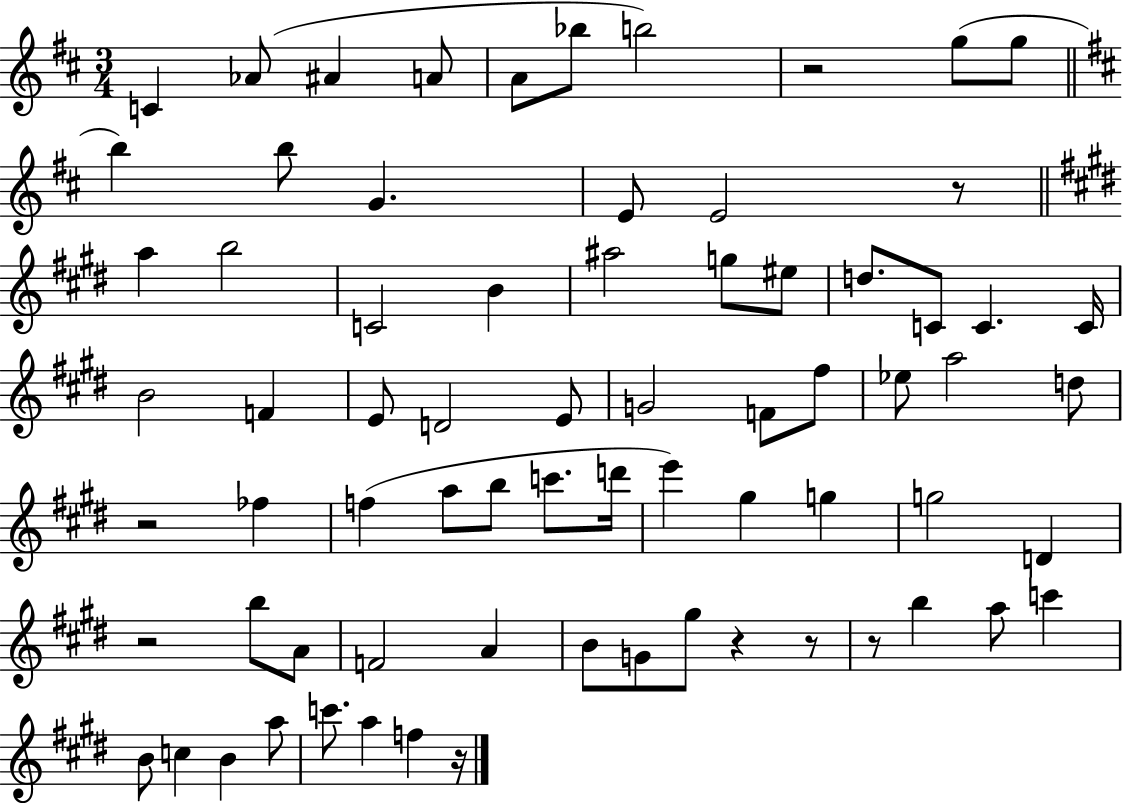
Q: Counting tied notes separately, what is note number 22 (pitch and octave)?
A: D5